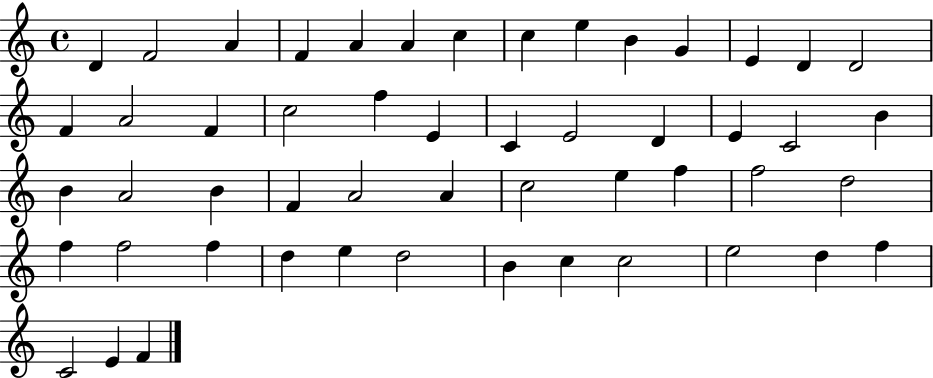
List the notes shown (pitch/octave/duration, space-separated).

D4/q F4/h A4/q F4/q A4/q A4/q C5/q C5/q E5/q B4/q G4/q E4/q D4/q D4/h F4/q A4/h F4/q C5/h F5/q E4/q C4/q E4/h D4/q E4/q C4/h B4/q B4/q A4/h B4/q F4/q A4/h A4/q C5/h E5/q F5/q F5/h D5/h F5/q F5/h F5/q D5/q E5/q D5/h B4/q C5/q C5/h E5/h D5/q F5/q C4/h E4/q F4/q